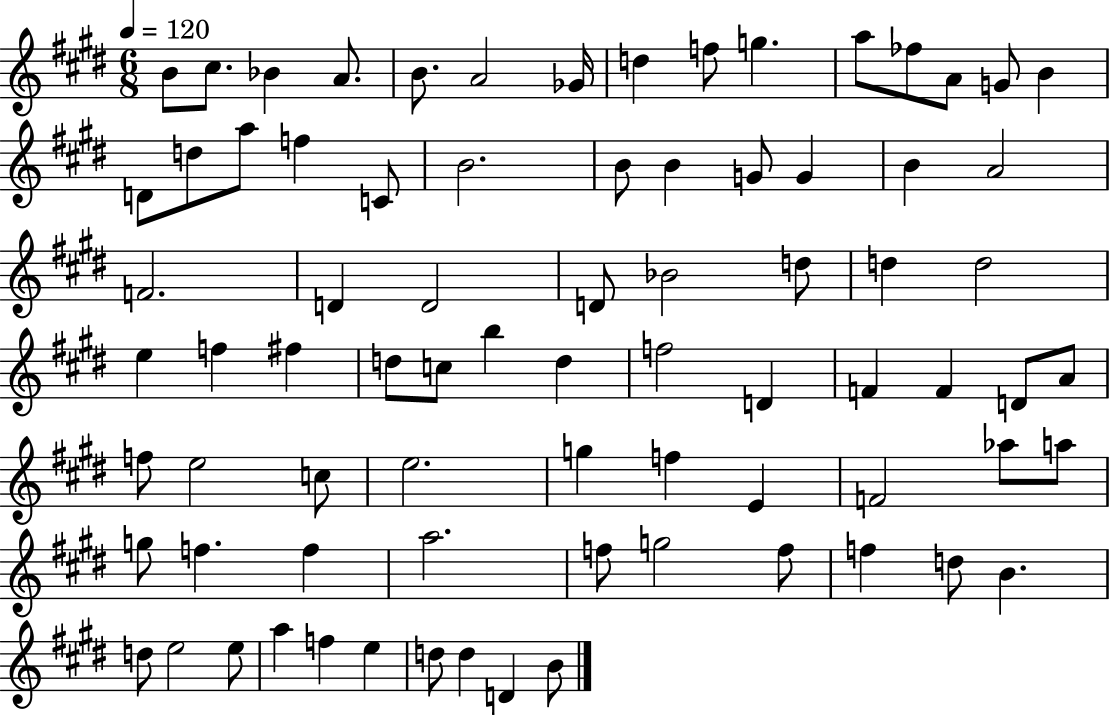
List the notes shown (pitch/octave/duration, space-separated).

B4/e C#5/e. Bb4/q A4/e. B4/e. A4/h Gb4/s D5/q F5/e G5/q. A5/e Fb5/e A4/e G4/e B4/q D4/e D5/e A5/e F5/q C4/e B4/h. B4/e B4/q G4/e G4/q B4/q A4/h F4/h. D4/q D4/h D4/e Bb4/h D5/e D5/q D5/h E5/q F5/q F#5/q D5/e C5/e B5/q D5/q F5/h D4/q F4/q F4/q D4/e A4/e F5/e E5/h C5/e E5/h. G5/q F5/q E4/q F4/h Ab5/e A5/e G5/e F5/q. F5/q A5/h. F5/e G5/h F5/e F5/q D5/e B4/q. D5/e E5/h E5/e A5/q F5/q E5/q D5/e D5/q D4/q B4/e